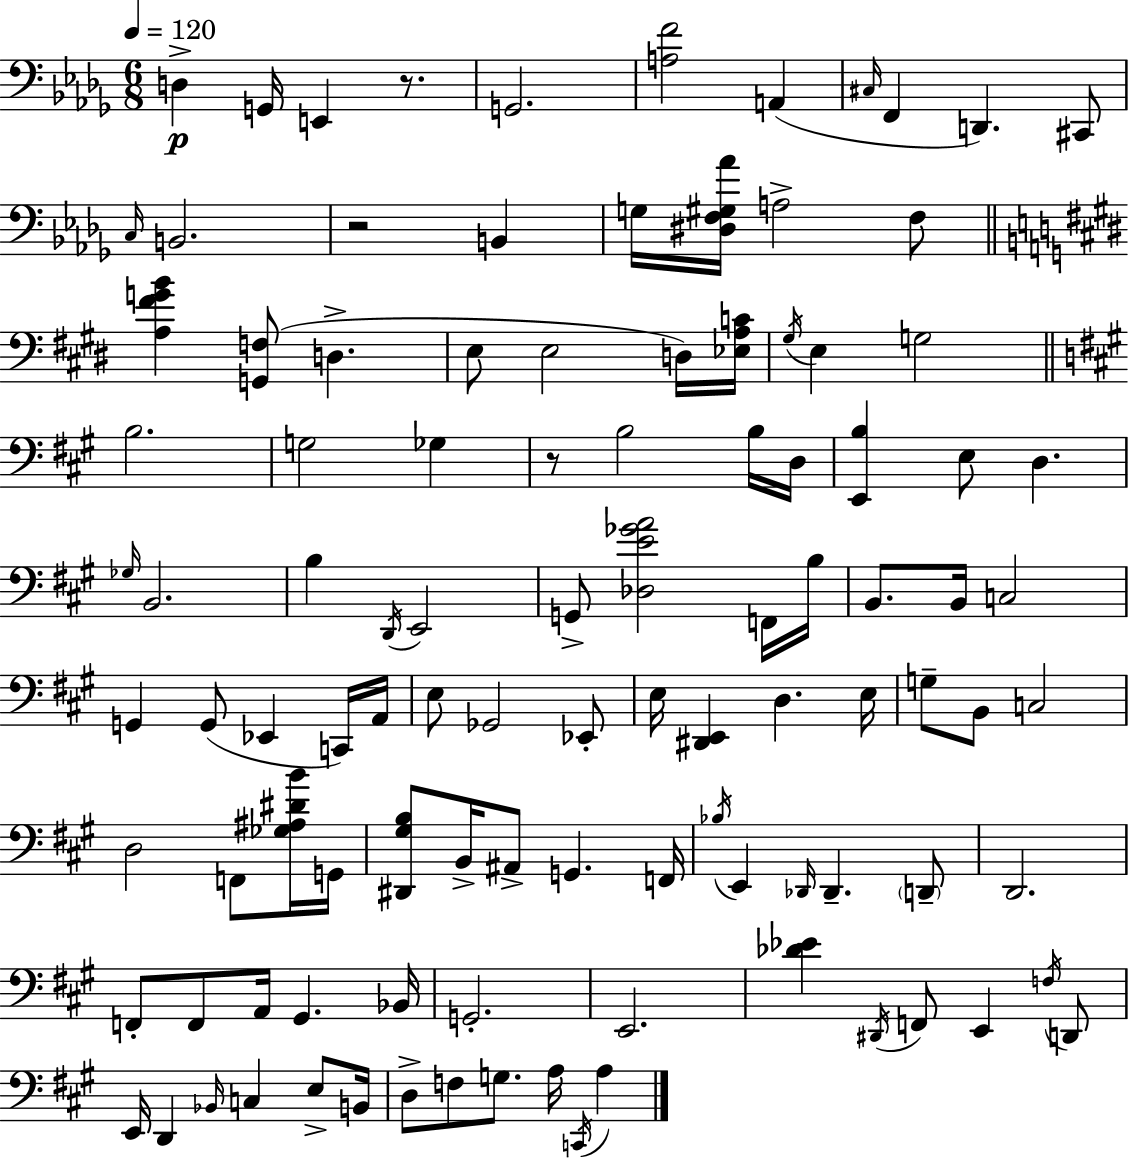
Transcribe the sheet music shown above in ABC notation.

X:1
T:
M:6/8
L:1/8
Q:1/4=120
K:Bbm clef=bass
!p!!accent!=D,2 =G,,/2 =E,,2 z3/2 | =G,,6 | [=A,F]4 (=A,,2 | {^C,/2} F,,2 =D,,3) ^C,, |
{C,/2} =B,,6 | z4 =B,,2 | =G,/2 [^D,F,^G,A]/2 !accent!=A,4 F, ||
K:E clef=bass
[A,F=GB]2 ([=G,,=F,] !accent!=D,3 | E, E,4 =D,/2) [_E,A,=C]/2 | {/G,/2} E,2 =G,4 ||
K:A clef=bass
B,6 | =G,4 _G,2 | z B,4 B,/2 D,/2 | [E,,B,]2 E, D,3 |
{_G,/2} B,,6 | B,2 {/D,,/2} E,,4 | !accent!=G,, [_D,E_GA]4 =F,,/2 B,/2 | B,,3/2 B,,/2 =C,4 |
=G,,2 (=G,, _E,,2 =C,,/2) A,,/2 | E, _G,,4 ._E,, | E,/2 [^D,,E,,]2 =D,3 E,/2 | !tenuto!=G, B,, =C,4 |
D,4 =F,, [_G,^A,^DB]/2 =G,,/2 | [^D,,G,B,] !accent!B,,/2 !accent!^A,, =G,,3 =F,,/2 | {/_B,/2} E,,2 {_D,,/2} !tenuto!_D,,3 !tenuto!=D,, | D,,6 |
.=F,, =F,, A,,/2 G,,3 _B,,/2 | .=G,,6 | E,,6 | [_D_E]2 {/^D,,/2} =F,, =E,,2 {/=F,/2} =D,, |
E,,/2 D,,2 {_B,,/2} =C,2 !accent!E, =B,,/2 | !accent!D, =F, =G,3/2 A,/2 {/=C,,/2} A,2 |]